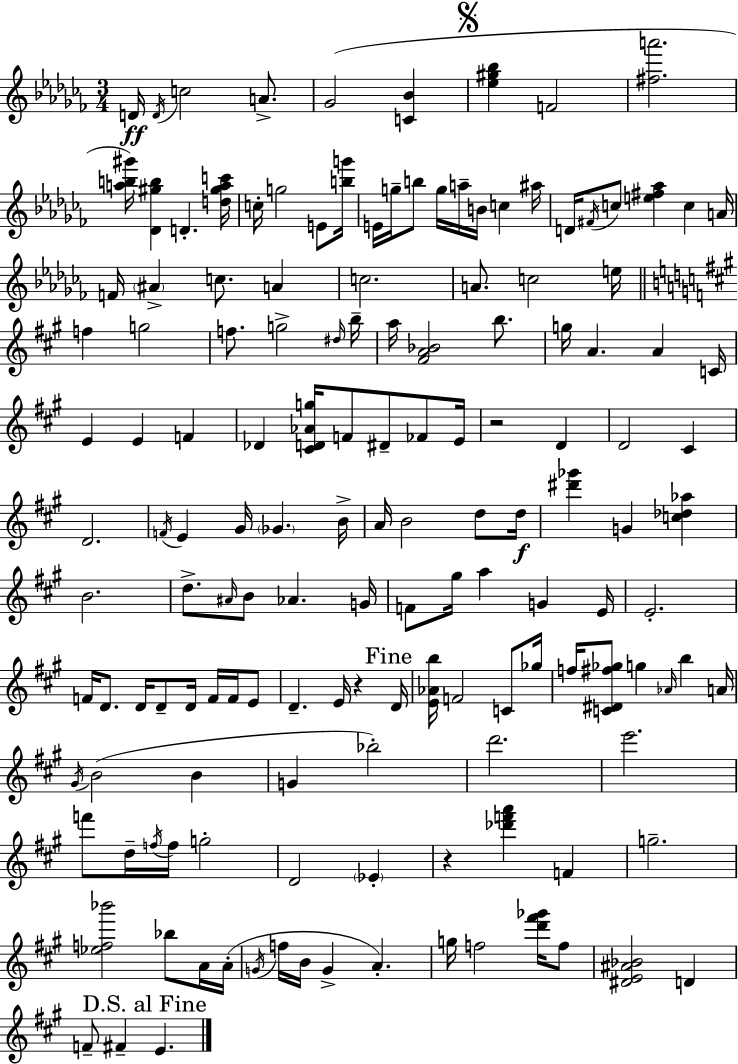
D4/s {D4/s} C5/h A4/e. Gb4/h [C4,Bb4]/q [Eb5,G#5,Bb5]/q F4/h [F#5,A6]/h. [A5,B5,G#6]/s [Db4,G#5,B5]/q D4/q. [D5,G#5,A5,C6]/s C5/s G5/h E4/e [B5,G6]/s E4/s G5/s B5/e G5/s A5/s B4/s C5/q A#5/s D4/s {F#4/s} C5/e [E5,F#5,Ab5]/q C5/q A4/s F4/s A#4/q C5/e. A4/q C5/h. A4/e. C5/h E5/s F5/q G5/h F5/e. G5/h {D#5/s} B5/s A5/s [F#4,A4,Bb4]/h B5/e. G5/s A4/q. A4/q C4/s E4/q E4/q F4/q Db4/q [C#4,D4,Ab4,G5]/s F4/e D#4/e Fb4/e E4/s R/h D4/q D4/h C#4/q D4/h. {F4/s} E4/q G#4/s Gb4/q. B4/s A4/s B4/h D5/e D5/s [D#6,Gb6]/q G4/q [C5,Db5,Ab5]/q B4/h. D5/e. {A#4/s} B4/e Ab4/q. G4/s F4/e G#5/s A5/q G4/q E4/s E4/h. F4/s D4/e. D4/s D4/e D4/s F4/s F4/s E4/e D4/q. E4/s R/q D4/s [E4,Ab4,B5]/s F4/h C4/e Gb5/s F5/s [C4,D#4,F#5,Gb5]/e G5/q {Ab4/s} B5/q A4/s {G#4/s} B4/h B4/q G4/q Bb5/h D6/h. E6/h. F6/e D5/s {F5/s} F5/s G5/h D4/h Eb4/q R/q [Db6,F6,A6]/q F4/q G5/h. [Eb5,F5,Bb6]/h Bb5/e A4/s A4/s {G4/s} F5/s B4/s G4/q A4/q. G5/s F5/h [D6,F#6,Gb6]/s F5/e [D#4,E4,A#4,Bb4]/h D4/q F4/e F#4/q E4/q.